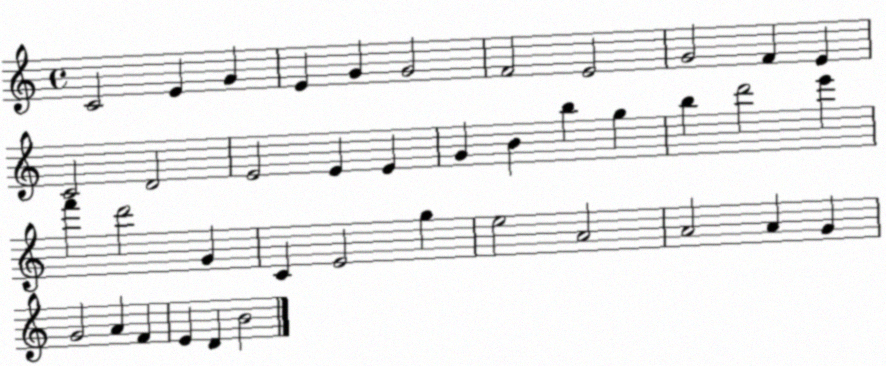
X:1
T:
M:C
L:1/8
K:C
C4 E2 G2 | E2 G2 G4 | F4 E4 | G4 F2 E2 |
C4 D4 | E4 E2 E2 | G2 B2 b2 g2 | b2 d'4 e'2 |
f'2 d'4 G2 | C2 E4 g2 | e4 A4 | A4 A2 G2 |
G4 A2 F2 | E2 D2 B4 |]